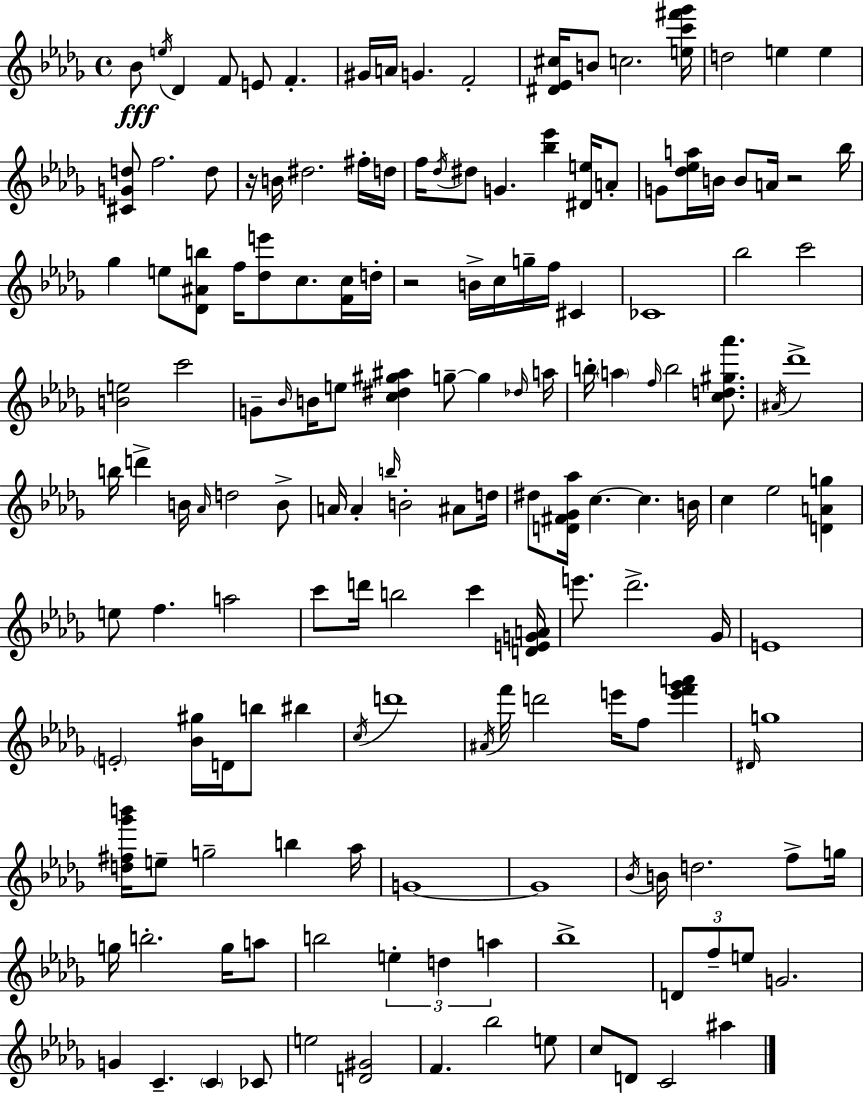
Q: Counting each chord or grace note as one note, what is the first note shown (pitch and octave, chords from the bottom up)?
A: Bb4